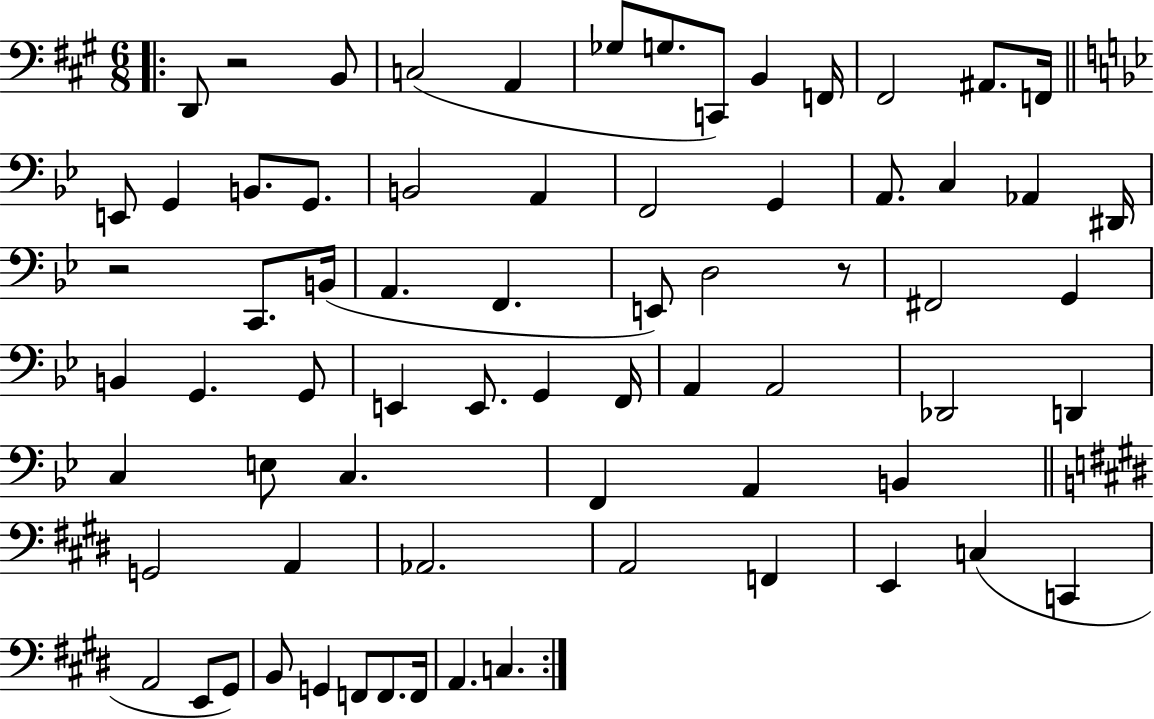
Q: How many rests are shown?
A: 3